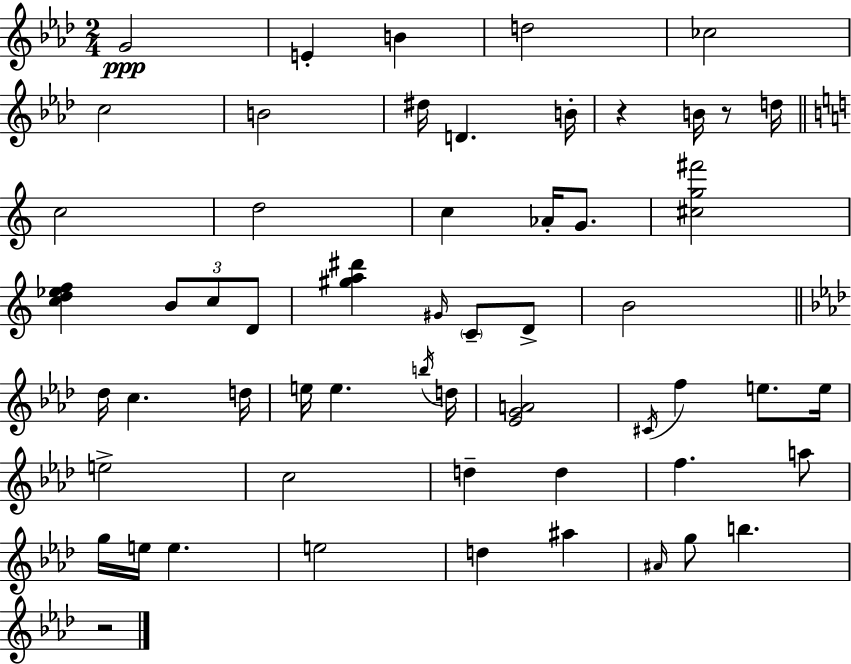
{
  \clef treble
  \numericTimeSignature
  \time 2/4
  \key aes \major
  g'2\ppp | e'4-. b'4 | d''2 | ces''2 | \break c''2 | b'2 | dis''16 d'4. b'16-. | r4 b'16 r8 d''16 | \break \bar "||" \break \key a \minor c''2 | d''2 | c''4 aes'16-. g'8. | <cis'' g'' fis'''>2 | \break <c'' d'' ees'' f''>4 \tuplet 3/2 { b'8 c''8 d'8 } | <gis'' a'' dis'''>4 \grace { gis'16 } \parenthesize c'8-- d'8-> | b'2 | \bar "||" \break \key aes \major des''16 c''4. d''16 | e''16 e''4. \acciaccatura { b''16 } d''16 | <ees' g' a'>2 | \acciaccatura { cis'16 } f''4 e''8. e''16 | \break e''2-> | c''2 | d''4-- d''4 | f''4. a''8 | \break g''16 e''16 e''4. | e''2 | d''4 ais''4 | \grace { ais'16 } g''8 b''4. | \break r2 | \bar "|."
}